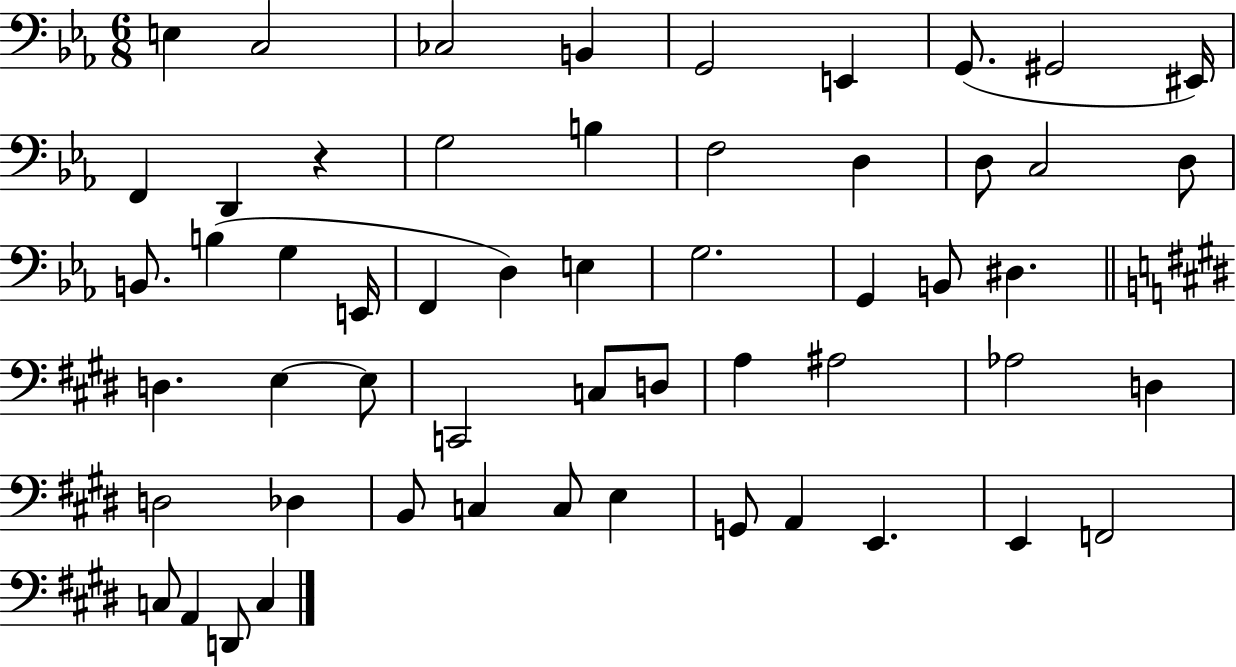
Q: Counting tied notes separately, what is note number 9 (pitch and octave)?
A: E#2